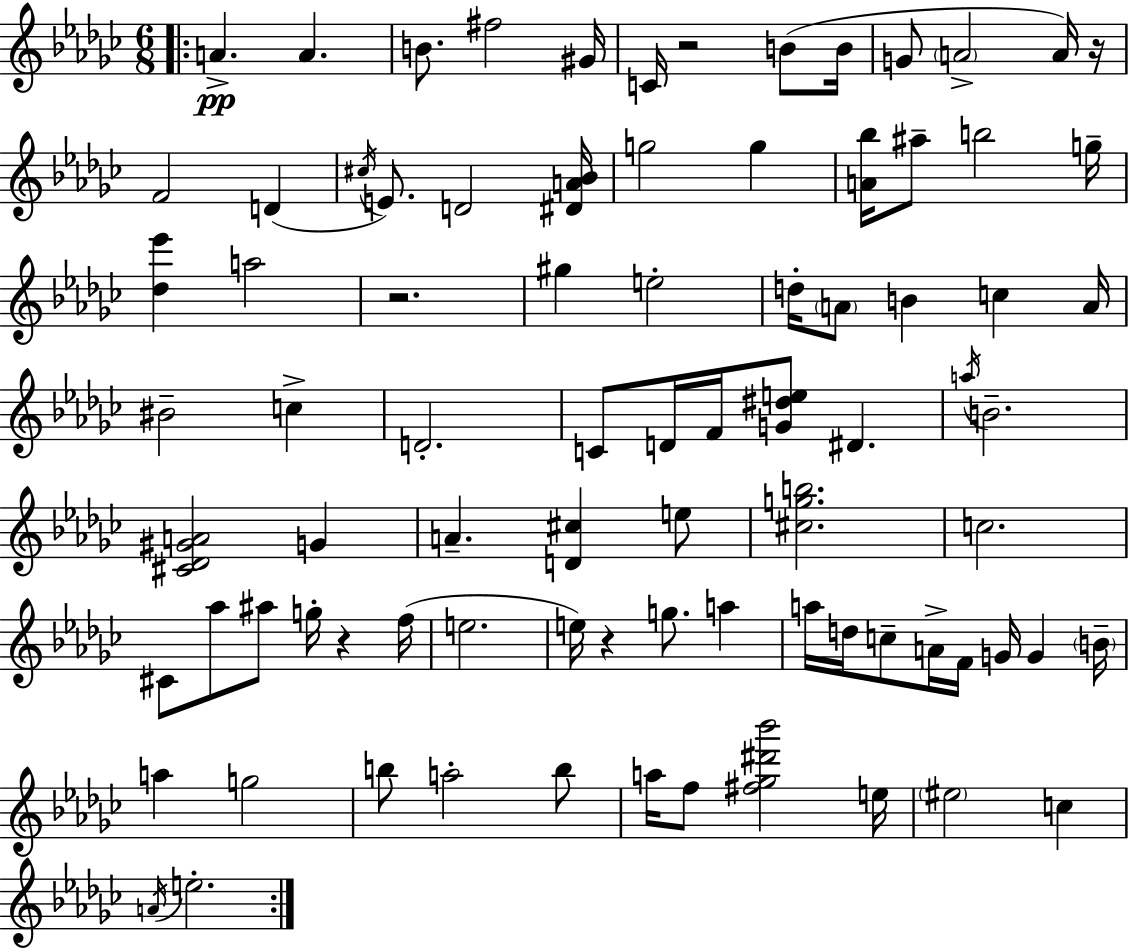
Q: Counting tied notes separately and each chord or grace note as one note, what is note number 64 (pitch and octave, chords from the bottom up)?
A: G4